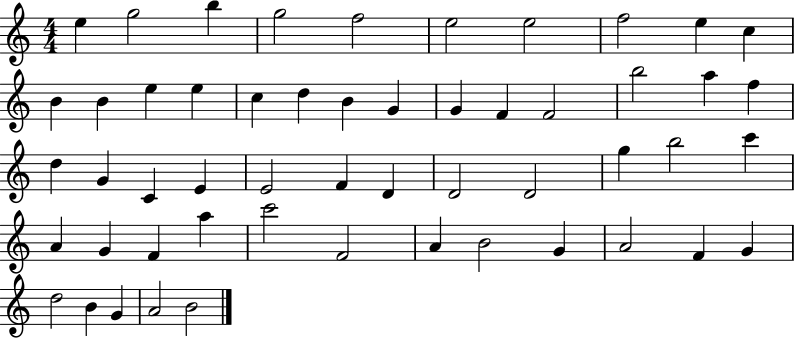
E5/q G5/h B5/q G5/h F5/h E5/h E5/h F5/h E5/q C5/q B4/q B4/q E5/q E5/q C5/q D5/q B4/q G4/q G4/q F4/q F4/h B5/h A5/q F5/q D5/q G4/q C4/q E4/q E4/h F4/q D4/q D4/h D4/h G5/q B5/h C6/q A4/q G4/q F4/q A5/q C6/h F4/h A4/q B4/h G4/q A4/h F4/q G4/q D5/h B4/q G4/q A4/h B4/h